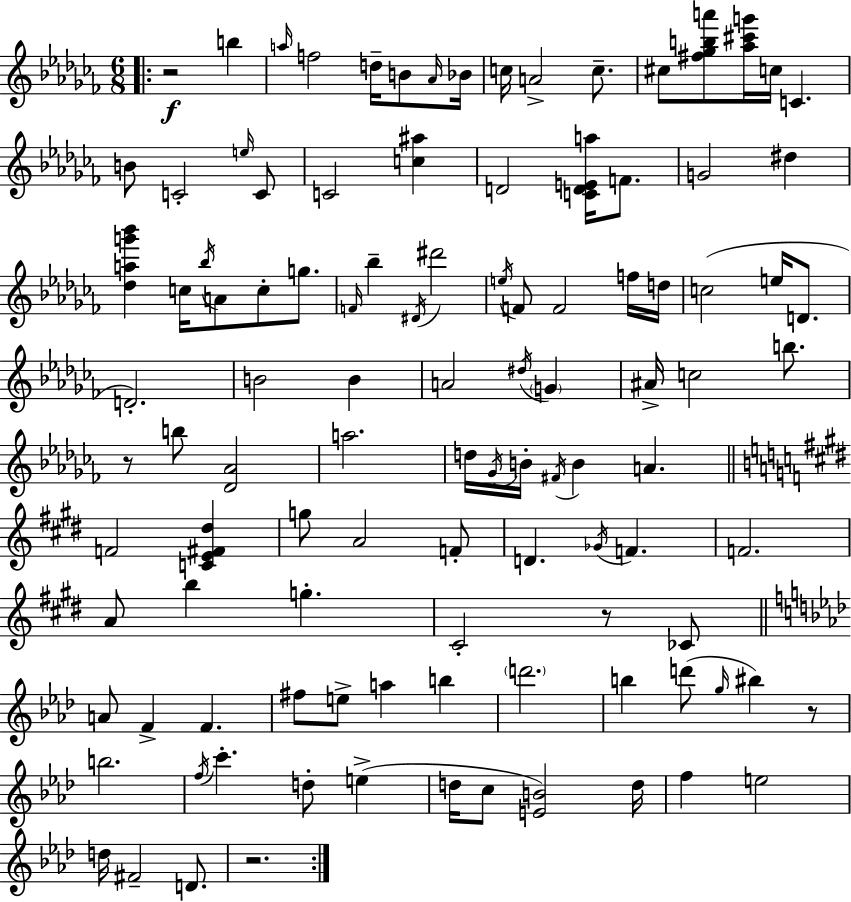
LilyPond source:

{
  \clef treble
  \numericTimeSignature
  \time 6/8
  \key aes \minor
  \repeat volta 2 { \bar ".|:" r2\f b''4 | \grace { a''16 } f''2 d''16-- b'8 \grace { aes'16 } bes'16 | c''16 a'2-> c''8.-- | cis''8 <fis'' ges'' b'' a'''>8 <aes'' cis''' g'''>16 c''16 c'4. | \break b'8 c'2-. \grace { e''16 } c'8 | c'2 <c'' ais''>4 | d'2 <c' d' e' a''>16 f'8. | g'2 dis''4 | \break <des'' a'' g''' bes'''>4 c''16 \acciaccatura { bes''16 } a'8 c''8-. g''8. | \grace { f'16 } bes''4-- \acciaccatura { dis'16 } dis'''2 | \acciaccatura { e''16 } f'8 f'2 f''16 d''16 | c''2( e''16 d'8. | \break d'2.-.) | b'2 b'4 | a'2 \acciaccatura { dis''16 } \parenthesize g'4 | ais'16-> c''2 b''8. | \break r8 b''8 <des' aes'>2 | a''2. | d''16 \acciaccatura { ges'16 } b'16-. \acciaccatura { fis'16 } b'4 a'4. | \bar "||" \break \key e \major f'2 <c' e' fis' dis''>4 | g''8 a'2 f'8-. | d'4. \acciaccatura { ges'16 } f'4. | f'2. | \break a'8 b''4 g''4.-. | cis'2-. r8 ces'8 | \bar "||" \break \key aes \major a'8 f'4-> f'4. | fis''8 e''8-> a''4 b''4 | \parenthesize d'''2. | b''4 d'''8( \grace { g''16 } bis''4) r8 | \break b''2. | \acciaccatura { f''16 } c'''4.-. d''8-. e''4->( | d''16 c''8 <e' b'>2) d''16 | f''4 e''2 | \break d''16 fis'2-- d'8. | r2. | }
}